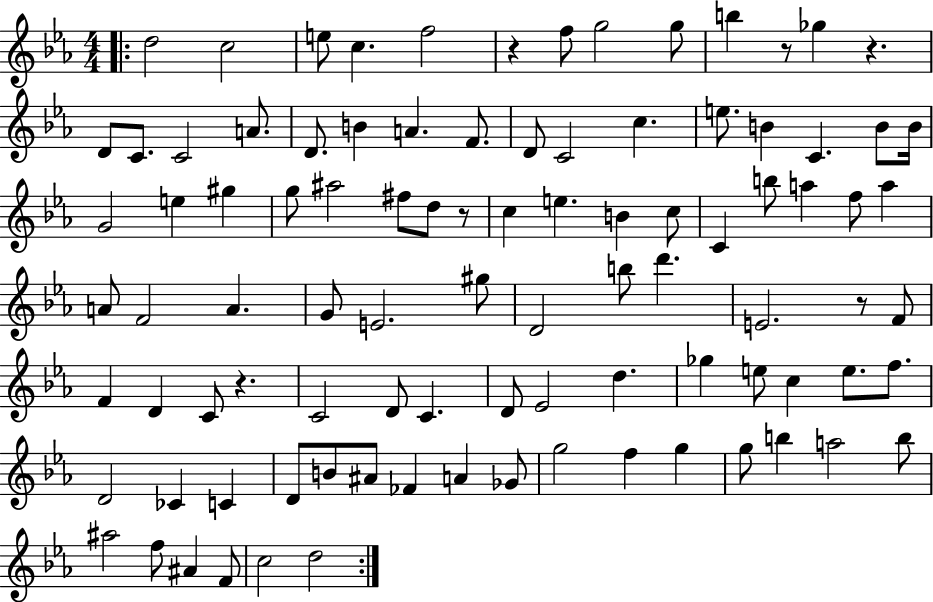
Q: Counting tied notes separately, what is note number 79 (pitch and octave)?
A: G5